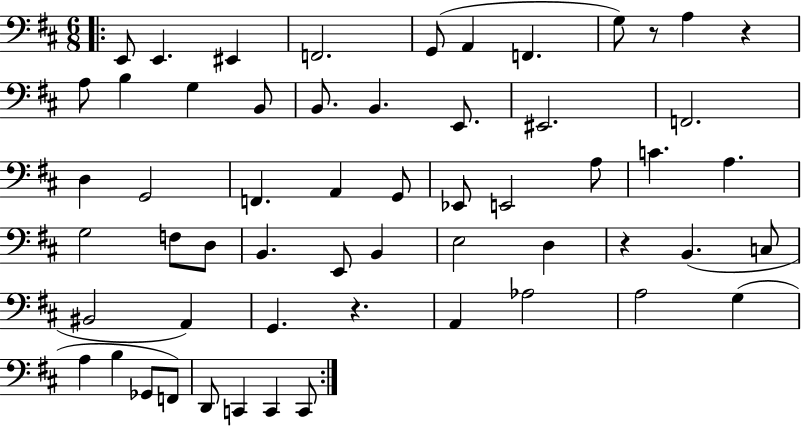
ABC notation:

X:1
T:
M:6/8
L:1/8
K:D clef=bass
|: E,, E,,3 ^E,,2 | =F,,6 | (G,, A,,2 =F,,3 | G,) z A,2 z2 |
A, B,2 G,2 B,, | B,,3/2 B,,3 E,,3/2 | ^E,,6 | =F,,6 |
D,2 G,,4 | =F,,3 A,,2 G,, | _E,, =E,,4 A, | =C3 A,3 |
G,4 =F, D, | B,,3 E,, B,,2 | E,4 D,2 | z2 (B,,3 =C, |
^B,,4 A,,2) | G,,3 z3 | A,,2 _A,4 | A,4 (G,2 |
A,2 B,2 _G,, =F,,) | D,, =C,,2 =C,,2 =C,, :|